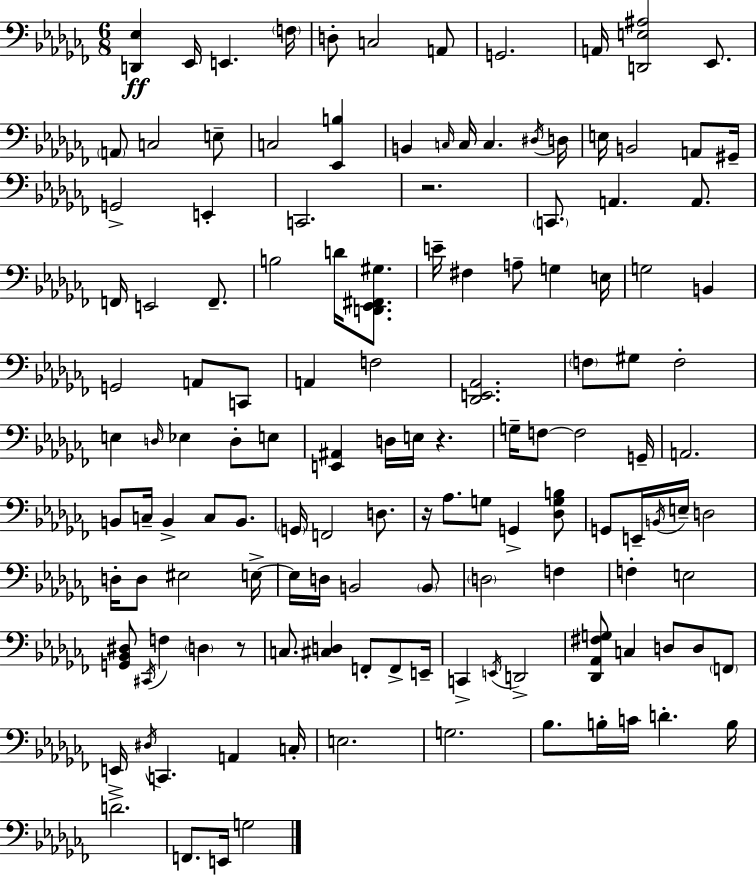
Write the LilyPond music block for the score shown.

{
  \clef bass
  \numericTimeSignature
  \time 6/8
  \key aes \minor
  <d, ees>4\ff ees,16 e,4. \parenthesize f16 | d8-. c2 a,8 | g,2. | a,16 <d, e ais>2 ees,8. | \break \parenthesize a,8 c2 e8-- | c2 <ees, b>4 | b,4 \grace { c16 } c16 c4. \acciaccatura { dis16 } d16 | e16 b,2 a,8 gis,16-- | \break g,2-> e,4-. | c,2. | r2. | \parenthesize c,8. a,4. a,8. | \break f,16 e,2 f,8.-- | b2 d'16 <d, ees, fis, gis>8. | e'16-- fis4 a8-- g4 e16 | g2 b,4 | \break g,2 a,8 c,8 | a,4 f2 | <des, e, aes,>2. | \parenthesize f8 gis8 f2-. | \break e4 \grace { d16 } ees4 d8-. e8 | <e, ais,>4 d16 e16 r4. | g16-- f8~ f2 g,16-- | a,2. | \break b,8 c16-- b,4-> c8 b,8. | \parenthesize g,16 f,2 d8. | r16 aes8. g8 g,4-> <des g b>8 | g,8 e,16-- \acciaccatura { b,16 } e16-- d2 | \break d16-. d8 eis2 e16->~ | e16 d16 b,2 \parenthesize b,8 | \parenthesize d2 f4 | f4-. e2 | \break <g, bes, dis>8 \acciaccatura { cis,16 } f4 \parenthesize d4 r8 | c8. <cis d>4 f,8-. f,8-> e,16-- | c,4-> \acciaccatura { e,16 } d,2-> | <des, aes, fis g>8 c4 d8 d8 \parenthesize f,8 | \break e,16-> \acciaccatura { dis16 } c,4. a,4 c16-. | e2. | g2. | bes8. b16-. c'16 d'4.-. b16 | \break d'2.-> | f,8. e,16 g2 | \bar "|."
}